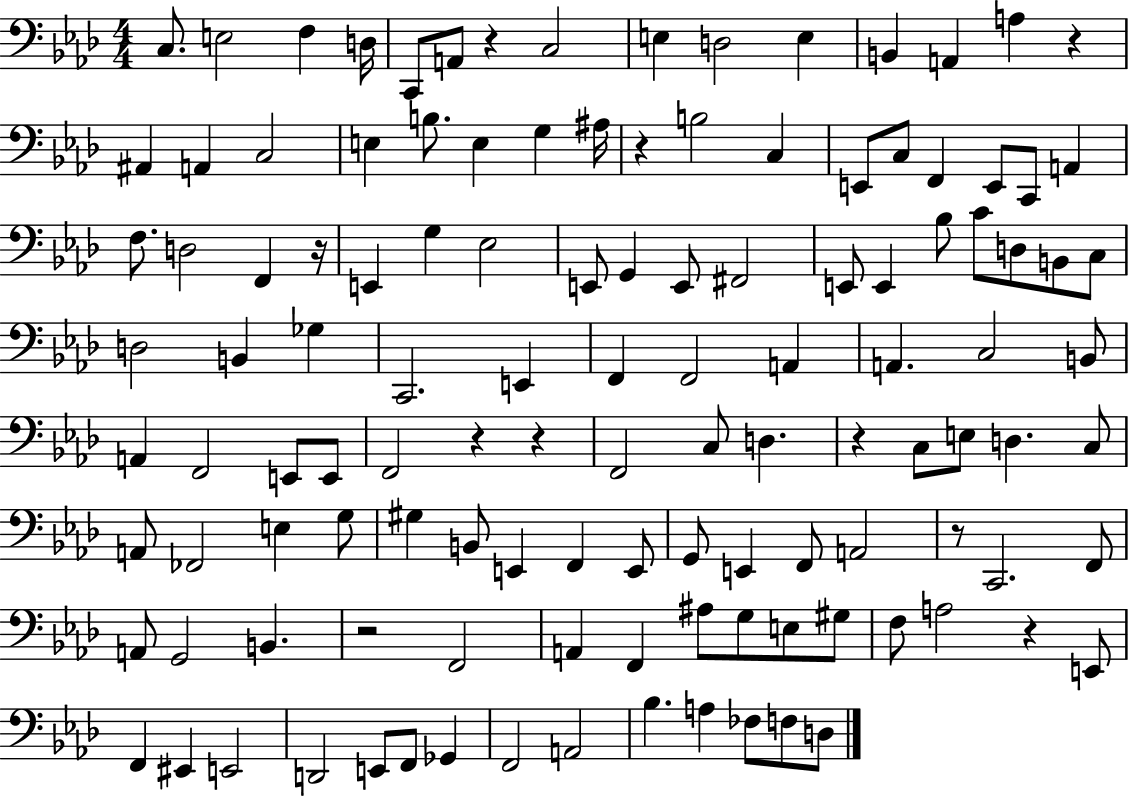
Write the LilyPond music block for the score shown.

{
  \clef bass
  \numericTimeSignature
  \time 4/4
  \key aes \major
  c8. e2 f4 d16 | c,8 a,8 r4 c2 | e4 d2 e4 | b,4 a,4 a4 r4 | \break ais,4 a,4 c2 | e4 b8. e4 g4 ais16 | r4 b2 c4 | e,8 c8 f,4 e,8 c,8 a,4 | \break f8. d2 f,4 r16 | e,4 g4 ees2 | e,8 g,4 e,8 fis,2 | e,8 e,4 bes8 c'8 d8 b,8 c8 | \break d2 b,4 ges4 | c,2. e,4 | f,4 f,2 a,4 | a,4. c2 b,8 | \break a,4 f,2 e,8 e,8 | f,2 r4 r4 | f,2 c8 d4. | r4 c8 e8 d4. c8 | \break a,8 fes,2 e4 g8 | gis4 b,8 e,4 f,4 e,8 | g,8 e,4 f,8 a,2 | r8 c,2. f,8 | \break a,8 g,2 b,4. | r2 f,2 | a,4 f,4 ais8 g8 e8 gis8 | f8 a2 r4 e,8 | \break f,4 eis,4 e,2 | d,2 e,8 f,8 ges,4 | f,2 a,2 | bes4. a4 fes8 f8 d8 | \break \bar "|."
}